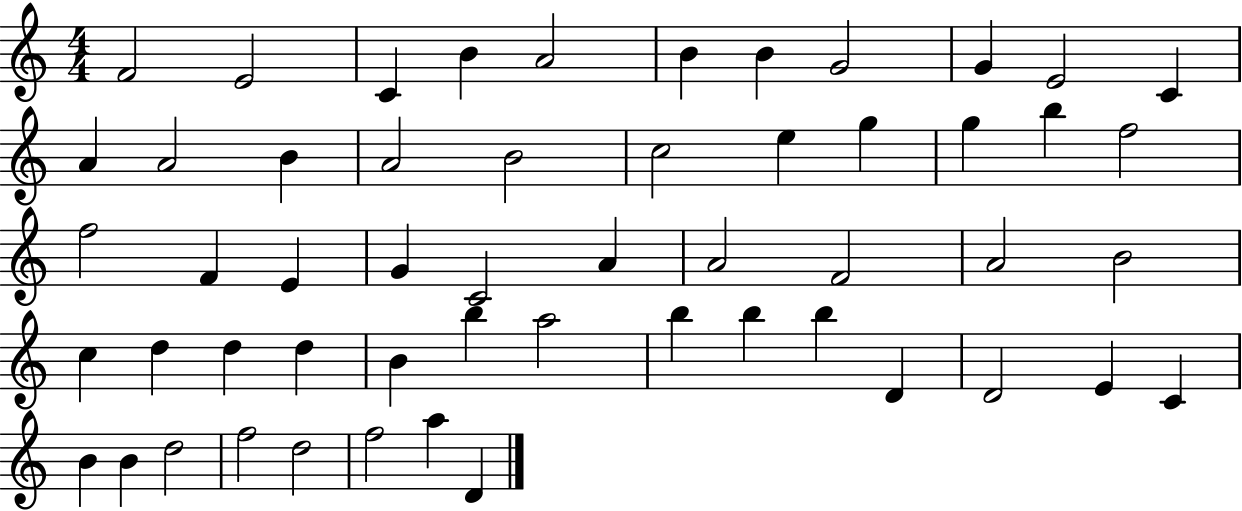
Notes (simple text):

F4/h E4/h C4/q B4/q A4/h B4/q B4/q G4/h G4/q E4/h C4/q A4/q A4/h B4/q A4/h B4/h C5/h E5/q G5/q G5/q B5/q F5/h F5/h F4/q E4/q G4/q C4/h A4/q A4/h F4/h A4/h B4/h C5/q D5/q D5/q D5/q B4/q B5/q A5/h B5/q B5/q B5/q D4/q D4/h E4/q C4/q B4/q B4/q D5/h F5/h D5/h F5/h A5/q D4/q